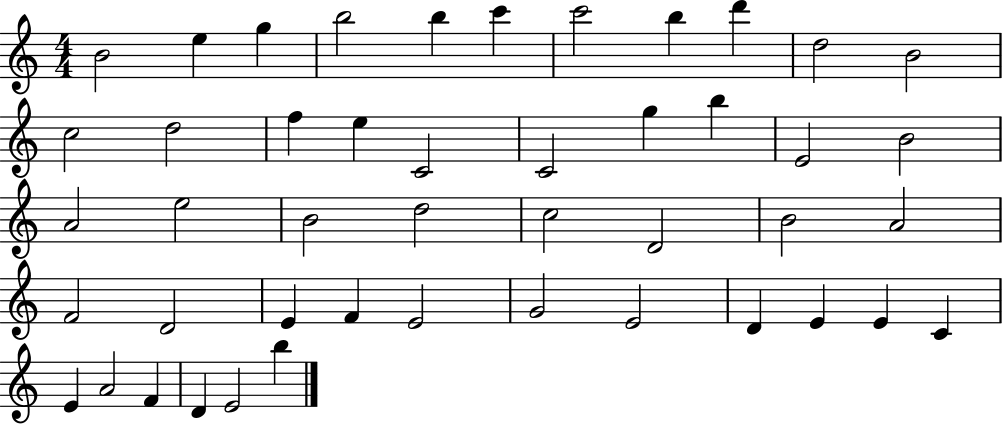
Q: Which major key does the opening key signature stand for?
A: C major